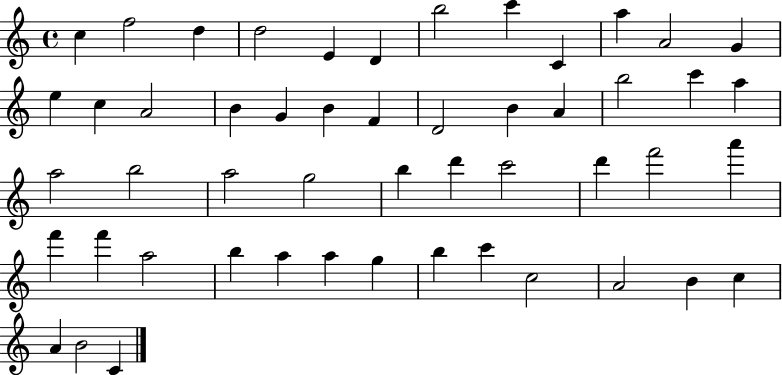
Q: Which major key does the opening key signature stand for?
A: C major